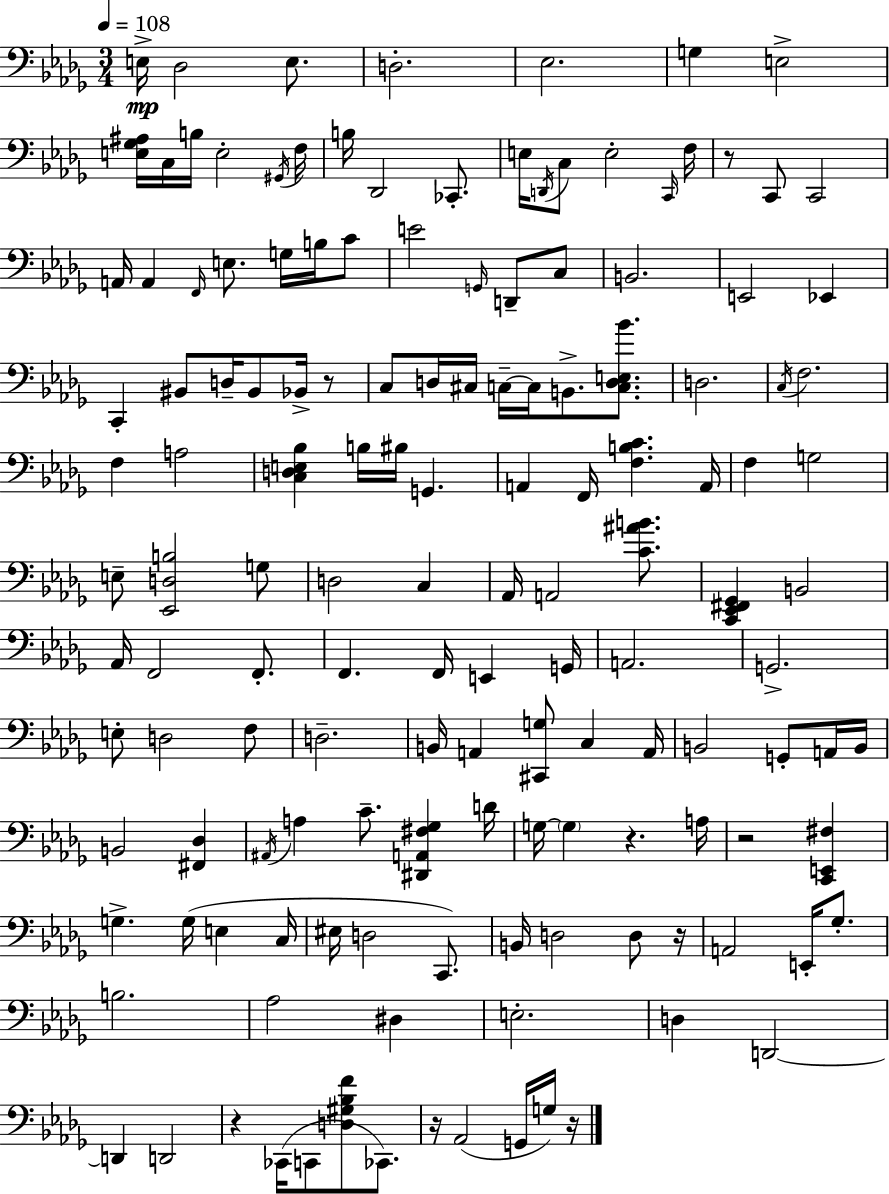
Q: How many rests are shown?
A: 8